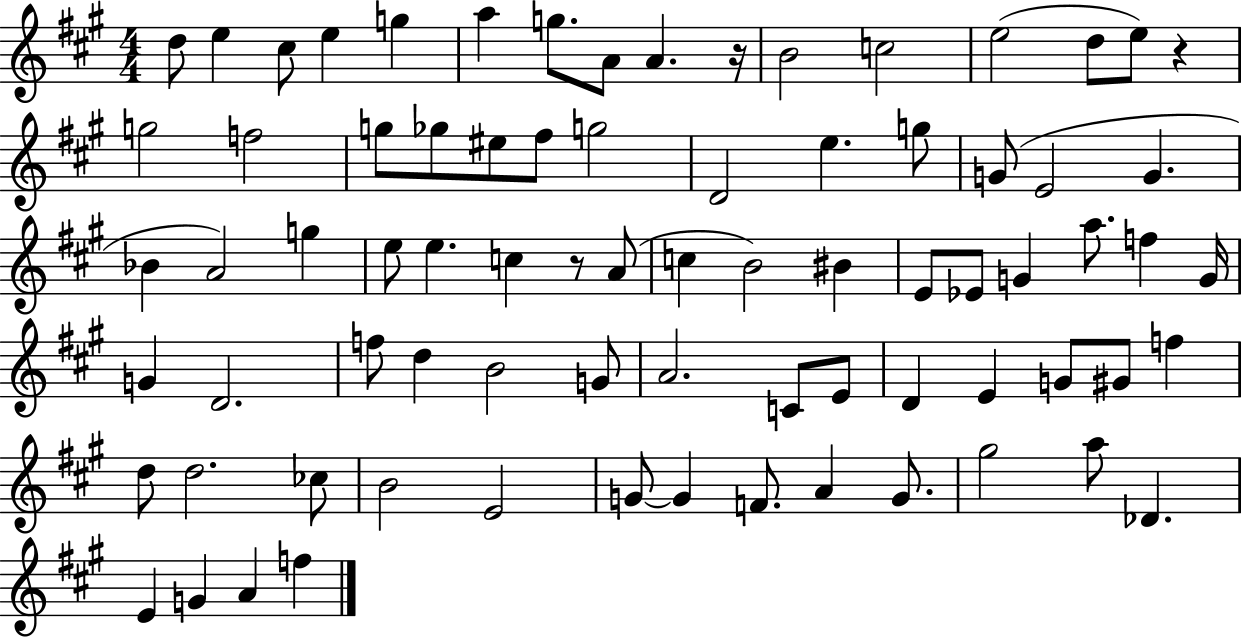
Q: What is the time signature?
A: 4/4